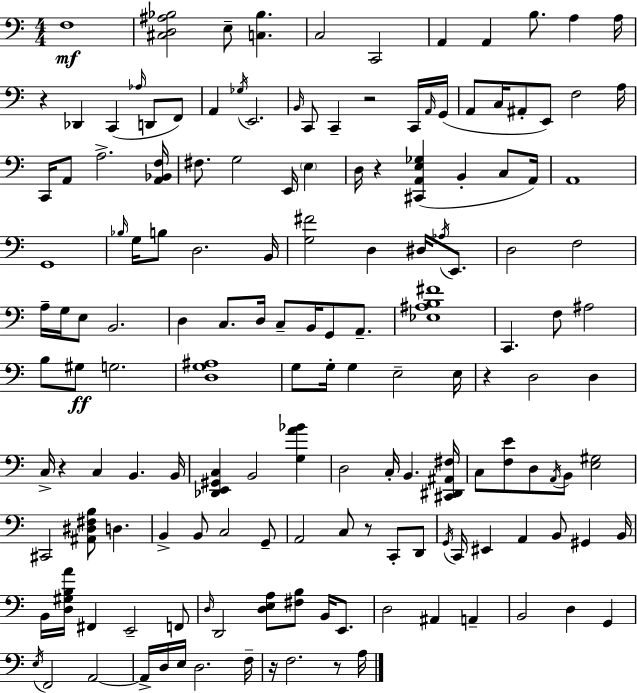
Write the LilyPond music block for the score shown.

{
  \clef bass
  \numericTimeSignature
  \time 4/4
  \key a \minor
  f1\mf | <cis d ais bes>2 e8-- <c bes>4. | c2 c,2 | a,4 a,4 b8. a4 a16 | \break r4 des,4 c,4( \grace { aes16 } d,8 f,8) | a,4 \acciaccatura { ges16 } e,2. | \grace { b,16 } c,8 c,4-- r2 c,16 \grace { a,16 }( g,16 | a,8 c16 ais,8-. e,8) f2 a16 | \break c,16 a,8 a2.-> <a, bes, f>16 | fis8. g2 e,16 \parenthesize e4 | d16 r4 <cis, a, e ges>4( b,4-. c8 a,16) | a,1 | \break g,1 | \grace { bes16 } g16 b8 d2. b,16 | <g fis'>2 d4 dis16 \acciaccatura { aes16 } e,8. | d2 f2 | \break a16-- g16 e8 b,2. | d4 c8. d16 c8-- b,16 g,8 a,8.-- | <ees ais b fis'>1 | c,4. f8 ais2 | \break b8 gis8\ff g2. | <d g ais>1 | g8 g16-. g4 e2-- e16 | r4 d2 d4 | \break c16-> r4 c4 b,4. b,16 | <des, e, gis, c>4 b,2 <g a' bes'>4 | d2 c16-. b,4. <cis, dis, ais, fis>16 | c8 <f e'>8 d8 \acciaccatura { a,16 } b,8 <e gis>2 | \break cis,2 <ais, dis fis b>8 d4. | b,4-> b,8 c2 g,8-- | a,2 c8 r8 c,8-. d,8 | \acciaccatura { g,16 } c,16 eis,4 a,4 b,8 gis,4 b,16 | \break b,16 <d gis b a'>16 fis,4 e,2-- f,8 | \grace { d16 } d,2 <d e a>8 <fis b>8 b,16 e,8. | d2 ais,4 a,4-- | b,2 d4 g,4 | \break \acciaccatura { e16 } f,2 a,2~ | a,16-> d16 e16 d2. f16-- | r16 f2. r8 a16 | \bar "|."
}